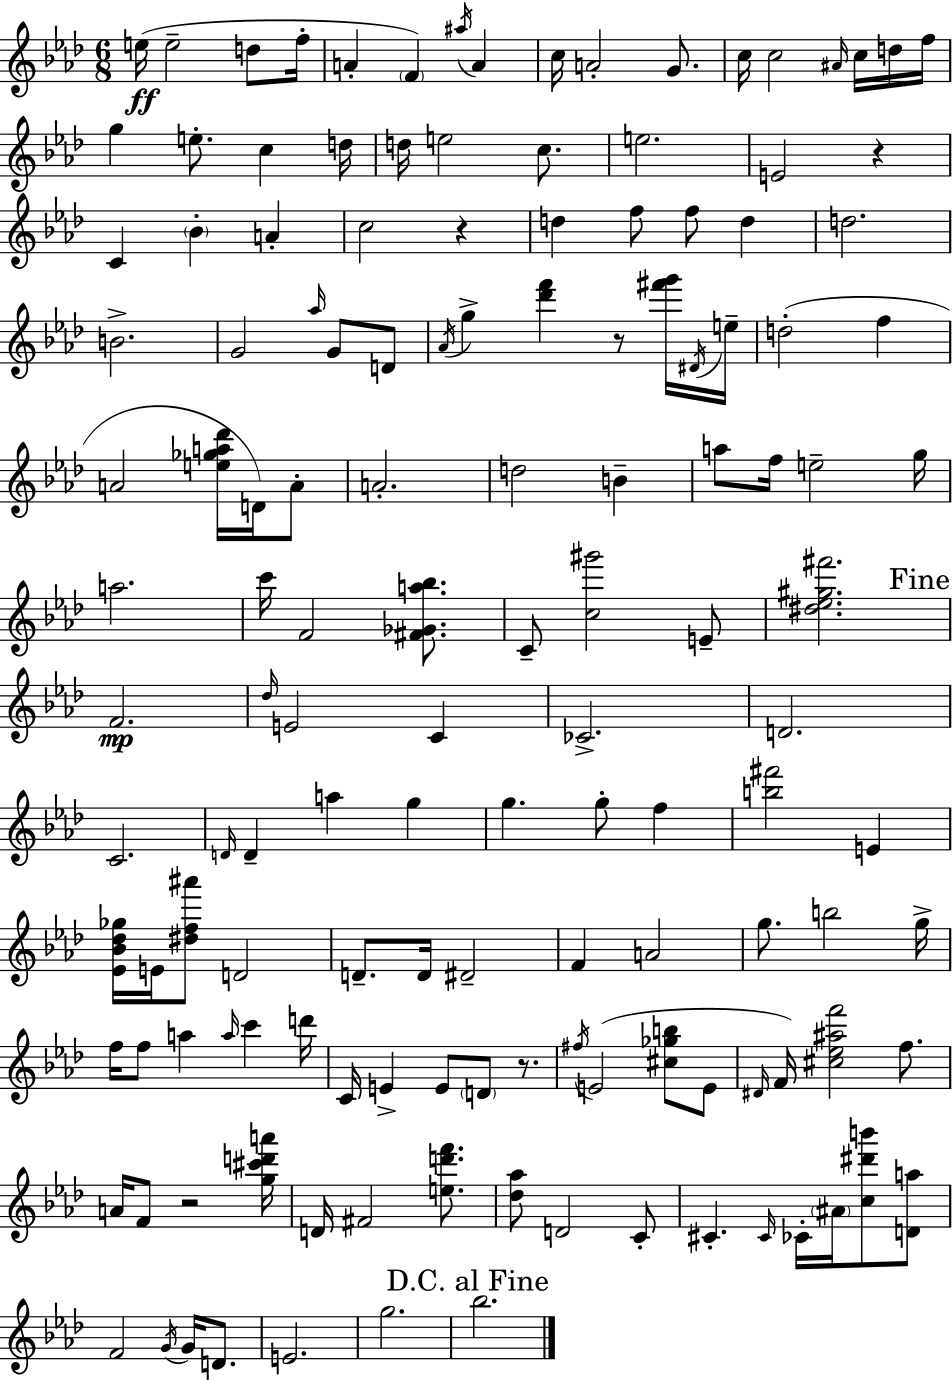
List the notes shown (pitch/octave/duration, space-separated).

E5/s E5/h D5/e F5/s A4/q F4/q {A#5/s} A4/q C5/s A4/h G4/e. C5/s C5/h {A#4/s} C5/s D5/s F5/s G5/q E5/e. C5/q D5/s D5/s E5/h C5/e. E5/h. E4/h R/q C4/q Bb4/q A4/q C5/h R/q D5/q F5/e F5/e D5/q D5/h. B4/h. G4/h {Ab5/s} G4/e D4/e {Ab4/s} G5/q [Db6,F6]/q R/e [F#6,G6]/s {D#4/s} E5/s D5/h F5/q A4/h [E5,Gb5,A5,Db6]/s D4/s A4/e A4/h. D5/h B4/q A5/e F5/s E5/h G5/s A5/h. C6/s F4/h [F#4,Gb4,A5,Bb5]/e. C4/e [C5,G#6]/h E4/e [D#5,Eb5,G#5,F#6]/h. F4/h. {Db5/s} E4/h C4/q Cb4/h. D4/h. C4/h. {D4/s} D4/q A5/q G5/q G5/q. G5/e F5/q [B5,F#6]/h E4/q [Eb4,Bb4,Db5,Gb5]/s E4/s [D#5,F5,A#6]/e D4/h D4/e. D4/s D#4/h F4/q A4/h G5/e. B5/h G5/s F5/s F5/e A5/q {A5/s} C6/q D6/s C4/s E4/q E4/e D4/e R/e. {F#5/s} E4/h [C#5,Gb5,B5]/e E4/e {D#4/s} F4/s [C#5,Eb5,A#5,F6]/h F5/e. A4/s F4/e R/h [G5,C#6,D6,A6]/s D4/s F#4/h [E5,D6,F6]/e. [Db5,Ab5]/e D4/h C4/e C#4/q. {C#4/s} Cb4/s A#4/s [C5,D#6,B6]/e [D4,A5]/e F4/h {G4/s} G4/s D4/e. E4/h. G5/h. Bb5/h.